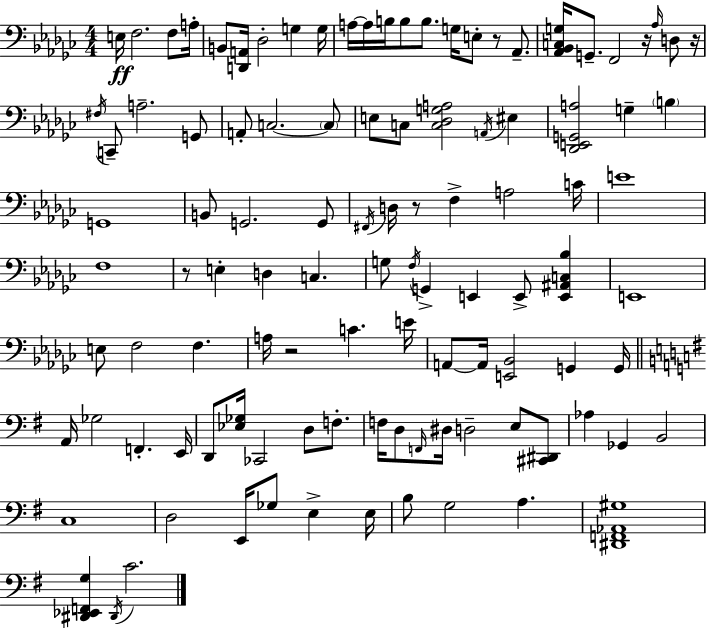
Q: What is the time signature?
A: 4/4